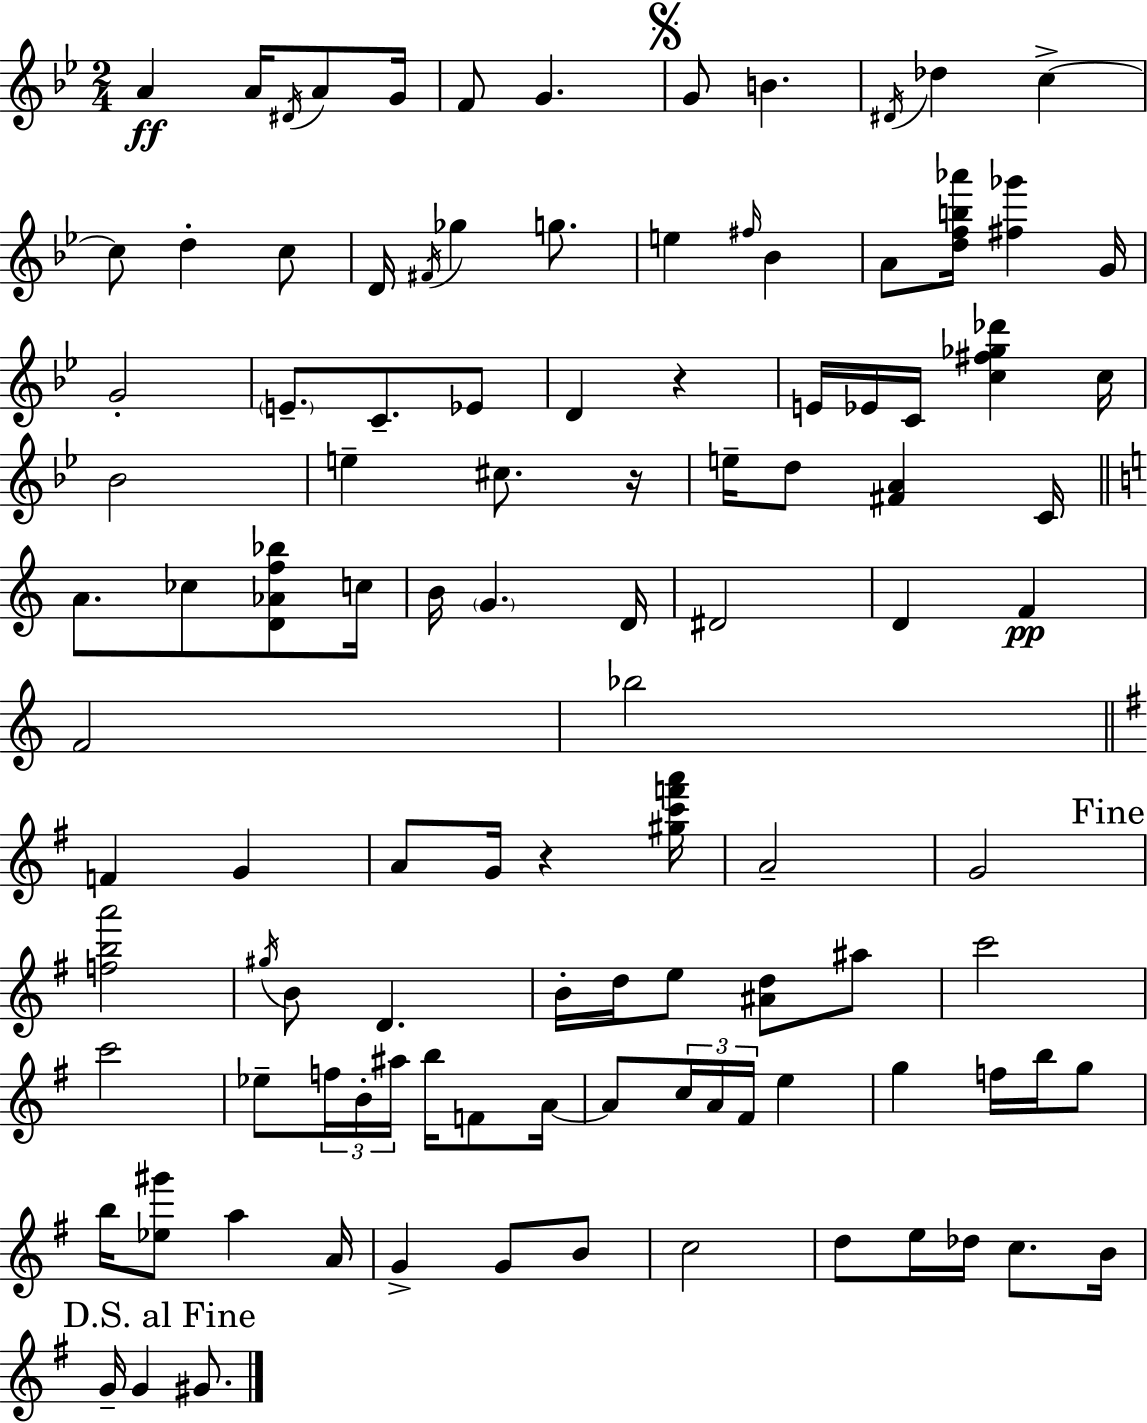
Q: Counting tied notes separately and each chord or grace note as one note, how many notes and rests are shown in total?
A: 108